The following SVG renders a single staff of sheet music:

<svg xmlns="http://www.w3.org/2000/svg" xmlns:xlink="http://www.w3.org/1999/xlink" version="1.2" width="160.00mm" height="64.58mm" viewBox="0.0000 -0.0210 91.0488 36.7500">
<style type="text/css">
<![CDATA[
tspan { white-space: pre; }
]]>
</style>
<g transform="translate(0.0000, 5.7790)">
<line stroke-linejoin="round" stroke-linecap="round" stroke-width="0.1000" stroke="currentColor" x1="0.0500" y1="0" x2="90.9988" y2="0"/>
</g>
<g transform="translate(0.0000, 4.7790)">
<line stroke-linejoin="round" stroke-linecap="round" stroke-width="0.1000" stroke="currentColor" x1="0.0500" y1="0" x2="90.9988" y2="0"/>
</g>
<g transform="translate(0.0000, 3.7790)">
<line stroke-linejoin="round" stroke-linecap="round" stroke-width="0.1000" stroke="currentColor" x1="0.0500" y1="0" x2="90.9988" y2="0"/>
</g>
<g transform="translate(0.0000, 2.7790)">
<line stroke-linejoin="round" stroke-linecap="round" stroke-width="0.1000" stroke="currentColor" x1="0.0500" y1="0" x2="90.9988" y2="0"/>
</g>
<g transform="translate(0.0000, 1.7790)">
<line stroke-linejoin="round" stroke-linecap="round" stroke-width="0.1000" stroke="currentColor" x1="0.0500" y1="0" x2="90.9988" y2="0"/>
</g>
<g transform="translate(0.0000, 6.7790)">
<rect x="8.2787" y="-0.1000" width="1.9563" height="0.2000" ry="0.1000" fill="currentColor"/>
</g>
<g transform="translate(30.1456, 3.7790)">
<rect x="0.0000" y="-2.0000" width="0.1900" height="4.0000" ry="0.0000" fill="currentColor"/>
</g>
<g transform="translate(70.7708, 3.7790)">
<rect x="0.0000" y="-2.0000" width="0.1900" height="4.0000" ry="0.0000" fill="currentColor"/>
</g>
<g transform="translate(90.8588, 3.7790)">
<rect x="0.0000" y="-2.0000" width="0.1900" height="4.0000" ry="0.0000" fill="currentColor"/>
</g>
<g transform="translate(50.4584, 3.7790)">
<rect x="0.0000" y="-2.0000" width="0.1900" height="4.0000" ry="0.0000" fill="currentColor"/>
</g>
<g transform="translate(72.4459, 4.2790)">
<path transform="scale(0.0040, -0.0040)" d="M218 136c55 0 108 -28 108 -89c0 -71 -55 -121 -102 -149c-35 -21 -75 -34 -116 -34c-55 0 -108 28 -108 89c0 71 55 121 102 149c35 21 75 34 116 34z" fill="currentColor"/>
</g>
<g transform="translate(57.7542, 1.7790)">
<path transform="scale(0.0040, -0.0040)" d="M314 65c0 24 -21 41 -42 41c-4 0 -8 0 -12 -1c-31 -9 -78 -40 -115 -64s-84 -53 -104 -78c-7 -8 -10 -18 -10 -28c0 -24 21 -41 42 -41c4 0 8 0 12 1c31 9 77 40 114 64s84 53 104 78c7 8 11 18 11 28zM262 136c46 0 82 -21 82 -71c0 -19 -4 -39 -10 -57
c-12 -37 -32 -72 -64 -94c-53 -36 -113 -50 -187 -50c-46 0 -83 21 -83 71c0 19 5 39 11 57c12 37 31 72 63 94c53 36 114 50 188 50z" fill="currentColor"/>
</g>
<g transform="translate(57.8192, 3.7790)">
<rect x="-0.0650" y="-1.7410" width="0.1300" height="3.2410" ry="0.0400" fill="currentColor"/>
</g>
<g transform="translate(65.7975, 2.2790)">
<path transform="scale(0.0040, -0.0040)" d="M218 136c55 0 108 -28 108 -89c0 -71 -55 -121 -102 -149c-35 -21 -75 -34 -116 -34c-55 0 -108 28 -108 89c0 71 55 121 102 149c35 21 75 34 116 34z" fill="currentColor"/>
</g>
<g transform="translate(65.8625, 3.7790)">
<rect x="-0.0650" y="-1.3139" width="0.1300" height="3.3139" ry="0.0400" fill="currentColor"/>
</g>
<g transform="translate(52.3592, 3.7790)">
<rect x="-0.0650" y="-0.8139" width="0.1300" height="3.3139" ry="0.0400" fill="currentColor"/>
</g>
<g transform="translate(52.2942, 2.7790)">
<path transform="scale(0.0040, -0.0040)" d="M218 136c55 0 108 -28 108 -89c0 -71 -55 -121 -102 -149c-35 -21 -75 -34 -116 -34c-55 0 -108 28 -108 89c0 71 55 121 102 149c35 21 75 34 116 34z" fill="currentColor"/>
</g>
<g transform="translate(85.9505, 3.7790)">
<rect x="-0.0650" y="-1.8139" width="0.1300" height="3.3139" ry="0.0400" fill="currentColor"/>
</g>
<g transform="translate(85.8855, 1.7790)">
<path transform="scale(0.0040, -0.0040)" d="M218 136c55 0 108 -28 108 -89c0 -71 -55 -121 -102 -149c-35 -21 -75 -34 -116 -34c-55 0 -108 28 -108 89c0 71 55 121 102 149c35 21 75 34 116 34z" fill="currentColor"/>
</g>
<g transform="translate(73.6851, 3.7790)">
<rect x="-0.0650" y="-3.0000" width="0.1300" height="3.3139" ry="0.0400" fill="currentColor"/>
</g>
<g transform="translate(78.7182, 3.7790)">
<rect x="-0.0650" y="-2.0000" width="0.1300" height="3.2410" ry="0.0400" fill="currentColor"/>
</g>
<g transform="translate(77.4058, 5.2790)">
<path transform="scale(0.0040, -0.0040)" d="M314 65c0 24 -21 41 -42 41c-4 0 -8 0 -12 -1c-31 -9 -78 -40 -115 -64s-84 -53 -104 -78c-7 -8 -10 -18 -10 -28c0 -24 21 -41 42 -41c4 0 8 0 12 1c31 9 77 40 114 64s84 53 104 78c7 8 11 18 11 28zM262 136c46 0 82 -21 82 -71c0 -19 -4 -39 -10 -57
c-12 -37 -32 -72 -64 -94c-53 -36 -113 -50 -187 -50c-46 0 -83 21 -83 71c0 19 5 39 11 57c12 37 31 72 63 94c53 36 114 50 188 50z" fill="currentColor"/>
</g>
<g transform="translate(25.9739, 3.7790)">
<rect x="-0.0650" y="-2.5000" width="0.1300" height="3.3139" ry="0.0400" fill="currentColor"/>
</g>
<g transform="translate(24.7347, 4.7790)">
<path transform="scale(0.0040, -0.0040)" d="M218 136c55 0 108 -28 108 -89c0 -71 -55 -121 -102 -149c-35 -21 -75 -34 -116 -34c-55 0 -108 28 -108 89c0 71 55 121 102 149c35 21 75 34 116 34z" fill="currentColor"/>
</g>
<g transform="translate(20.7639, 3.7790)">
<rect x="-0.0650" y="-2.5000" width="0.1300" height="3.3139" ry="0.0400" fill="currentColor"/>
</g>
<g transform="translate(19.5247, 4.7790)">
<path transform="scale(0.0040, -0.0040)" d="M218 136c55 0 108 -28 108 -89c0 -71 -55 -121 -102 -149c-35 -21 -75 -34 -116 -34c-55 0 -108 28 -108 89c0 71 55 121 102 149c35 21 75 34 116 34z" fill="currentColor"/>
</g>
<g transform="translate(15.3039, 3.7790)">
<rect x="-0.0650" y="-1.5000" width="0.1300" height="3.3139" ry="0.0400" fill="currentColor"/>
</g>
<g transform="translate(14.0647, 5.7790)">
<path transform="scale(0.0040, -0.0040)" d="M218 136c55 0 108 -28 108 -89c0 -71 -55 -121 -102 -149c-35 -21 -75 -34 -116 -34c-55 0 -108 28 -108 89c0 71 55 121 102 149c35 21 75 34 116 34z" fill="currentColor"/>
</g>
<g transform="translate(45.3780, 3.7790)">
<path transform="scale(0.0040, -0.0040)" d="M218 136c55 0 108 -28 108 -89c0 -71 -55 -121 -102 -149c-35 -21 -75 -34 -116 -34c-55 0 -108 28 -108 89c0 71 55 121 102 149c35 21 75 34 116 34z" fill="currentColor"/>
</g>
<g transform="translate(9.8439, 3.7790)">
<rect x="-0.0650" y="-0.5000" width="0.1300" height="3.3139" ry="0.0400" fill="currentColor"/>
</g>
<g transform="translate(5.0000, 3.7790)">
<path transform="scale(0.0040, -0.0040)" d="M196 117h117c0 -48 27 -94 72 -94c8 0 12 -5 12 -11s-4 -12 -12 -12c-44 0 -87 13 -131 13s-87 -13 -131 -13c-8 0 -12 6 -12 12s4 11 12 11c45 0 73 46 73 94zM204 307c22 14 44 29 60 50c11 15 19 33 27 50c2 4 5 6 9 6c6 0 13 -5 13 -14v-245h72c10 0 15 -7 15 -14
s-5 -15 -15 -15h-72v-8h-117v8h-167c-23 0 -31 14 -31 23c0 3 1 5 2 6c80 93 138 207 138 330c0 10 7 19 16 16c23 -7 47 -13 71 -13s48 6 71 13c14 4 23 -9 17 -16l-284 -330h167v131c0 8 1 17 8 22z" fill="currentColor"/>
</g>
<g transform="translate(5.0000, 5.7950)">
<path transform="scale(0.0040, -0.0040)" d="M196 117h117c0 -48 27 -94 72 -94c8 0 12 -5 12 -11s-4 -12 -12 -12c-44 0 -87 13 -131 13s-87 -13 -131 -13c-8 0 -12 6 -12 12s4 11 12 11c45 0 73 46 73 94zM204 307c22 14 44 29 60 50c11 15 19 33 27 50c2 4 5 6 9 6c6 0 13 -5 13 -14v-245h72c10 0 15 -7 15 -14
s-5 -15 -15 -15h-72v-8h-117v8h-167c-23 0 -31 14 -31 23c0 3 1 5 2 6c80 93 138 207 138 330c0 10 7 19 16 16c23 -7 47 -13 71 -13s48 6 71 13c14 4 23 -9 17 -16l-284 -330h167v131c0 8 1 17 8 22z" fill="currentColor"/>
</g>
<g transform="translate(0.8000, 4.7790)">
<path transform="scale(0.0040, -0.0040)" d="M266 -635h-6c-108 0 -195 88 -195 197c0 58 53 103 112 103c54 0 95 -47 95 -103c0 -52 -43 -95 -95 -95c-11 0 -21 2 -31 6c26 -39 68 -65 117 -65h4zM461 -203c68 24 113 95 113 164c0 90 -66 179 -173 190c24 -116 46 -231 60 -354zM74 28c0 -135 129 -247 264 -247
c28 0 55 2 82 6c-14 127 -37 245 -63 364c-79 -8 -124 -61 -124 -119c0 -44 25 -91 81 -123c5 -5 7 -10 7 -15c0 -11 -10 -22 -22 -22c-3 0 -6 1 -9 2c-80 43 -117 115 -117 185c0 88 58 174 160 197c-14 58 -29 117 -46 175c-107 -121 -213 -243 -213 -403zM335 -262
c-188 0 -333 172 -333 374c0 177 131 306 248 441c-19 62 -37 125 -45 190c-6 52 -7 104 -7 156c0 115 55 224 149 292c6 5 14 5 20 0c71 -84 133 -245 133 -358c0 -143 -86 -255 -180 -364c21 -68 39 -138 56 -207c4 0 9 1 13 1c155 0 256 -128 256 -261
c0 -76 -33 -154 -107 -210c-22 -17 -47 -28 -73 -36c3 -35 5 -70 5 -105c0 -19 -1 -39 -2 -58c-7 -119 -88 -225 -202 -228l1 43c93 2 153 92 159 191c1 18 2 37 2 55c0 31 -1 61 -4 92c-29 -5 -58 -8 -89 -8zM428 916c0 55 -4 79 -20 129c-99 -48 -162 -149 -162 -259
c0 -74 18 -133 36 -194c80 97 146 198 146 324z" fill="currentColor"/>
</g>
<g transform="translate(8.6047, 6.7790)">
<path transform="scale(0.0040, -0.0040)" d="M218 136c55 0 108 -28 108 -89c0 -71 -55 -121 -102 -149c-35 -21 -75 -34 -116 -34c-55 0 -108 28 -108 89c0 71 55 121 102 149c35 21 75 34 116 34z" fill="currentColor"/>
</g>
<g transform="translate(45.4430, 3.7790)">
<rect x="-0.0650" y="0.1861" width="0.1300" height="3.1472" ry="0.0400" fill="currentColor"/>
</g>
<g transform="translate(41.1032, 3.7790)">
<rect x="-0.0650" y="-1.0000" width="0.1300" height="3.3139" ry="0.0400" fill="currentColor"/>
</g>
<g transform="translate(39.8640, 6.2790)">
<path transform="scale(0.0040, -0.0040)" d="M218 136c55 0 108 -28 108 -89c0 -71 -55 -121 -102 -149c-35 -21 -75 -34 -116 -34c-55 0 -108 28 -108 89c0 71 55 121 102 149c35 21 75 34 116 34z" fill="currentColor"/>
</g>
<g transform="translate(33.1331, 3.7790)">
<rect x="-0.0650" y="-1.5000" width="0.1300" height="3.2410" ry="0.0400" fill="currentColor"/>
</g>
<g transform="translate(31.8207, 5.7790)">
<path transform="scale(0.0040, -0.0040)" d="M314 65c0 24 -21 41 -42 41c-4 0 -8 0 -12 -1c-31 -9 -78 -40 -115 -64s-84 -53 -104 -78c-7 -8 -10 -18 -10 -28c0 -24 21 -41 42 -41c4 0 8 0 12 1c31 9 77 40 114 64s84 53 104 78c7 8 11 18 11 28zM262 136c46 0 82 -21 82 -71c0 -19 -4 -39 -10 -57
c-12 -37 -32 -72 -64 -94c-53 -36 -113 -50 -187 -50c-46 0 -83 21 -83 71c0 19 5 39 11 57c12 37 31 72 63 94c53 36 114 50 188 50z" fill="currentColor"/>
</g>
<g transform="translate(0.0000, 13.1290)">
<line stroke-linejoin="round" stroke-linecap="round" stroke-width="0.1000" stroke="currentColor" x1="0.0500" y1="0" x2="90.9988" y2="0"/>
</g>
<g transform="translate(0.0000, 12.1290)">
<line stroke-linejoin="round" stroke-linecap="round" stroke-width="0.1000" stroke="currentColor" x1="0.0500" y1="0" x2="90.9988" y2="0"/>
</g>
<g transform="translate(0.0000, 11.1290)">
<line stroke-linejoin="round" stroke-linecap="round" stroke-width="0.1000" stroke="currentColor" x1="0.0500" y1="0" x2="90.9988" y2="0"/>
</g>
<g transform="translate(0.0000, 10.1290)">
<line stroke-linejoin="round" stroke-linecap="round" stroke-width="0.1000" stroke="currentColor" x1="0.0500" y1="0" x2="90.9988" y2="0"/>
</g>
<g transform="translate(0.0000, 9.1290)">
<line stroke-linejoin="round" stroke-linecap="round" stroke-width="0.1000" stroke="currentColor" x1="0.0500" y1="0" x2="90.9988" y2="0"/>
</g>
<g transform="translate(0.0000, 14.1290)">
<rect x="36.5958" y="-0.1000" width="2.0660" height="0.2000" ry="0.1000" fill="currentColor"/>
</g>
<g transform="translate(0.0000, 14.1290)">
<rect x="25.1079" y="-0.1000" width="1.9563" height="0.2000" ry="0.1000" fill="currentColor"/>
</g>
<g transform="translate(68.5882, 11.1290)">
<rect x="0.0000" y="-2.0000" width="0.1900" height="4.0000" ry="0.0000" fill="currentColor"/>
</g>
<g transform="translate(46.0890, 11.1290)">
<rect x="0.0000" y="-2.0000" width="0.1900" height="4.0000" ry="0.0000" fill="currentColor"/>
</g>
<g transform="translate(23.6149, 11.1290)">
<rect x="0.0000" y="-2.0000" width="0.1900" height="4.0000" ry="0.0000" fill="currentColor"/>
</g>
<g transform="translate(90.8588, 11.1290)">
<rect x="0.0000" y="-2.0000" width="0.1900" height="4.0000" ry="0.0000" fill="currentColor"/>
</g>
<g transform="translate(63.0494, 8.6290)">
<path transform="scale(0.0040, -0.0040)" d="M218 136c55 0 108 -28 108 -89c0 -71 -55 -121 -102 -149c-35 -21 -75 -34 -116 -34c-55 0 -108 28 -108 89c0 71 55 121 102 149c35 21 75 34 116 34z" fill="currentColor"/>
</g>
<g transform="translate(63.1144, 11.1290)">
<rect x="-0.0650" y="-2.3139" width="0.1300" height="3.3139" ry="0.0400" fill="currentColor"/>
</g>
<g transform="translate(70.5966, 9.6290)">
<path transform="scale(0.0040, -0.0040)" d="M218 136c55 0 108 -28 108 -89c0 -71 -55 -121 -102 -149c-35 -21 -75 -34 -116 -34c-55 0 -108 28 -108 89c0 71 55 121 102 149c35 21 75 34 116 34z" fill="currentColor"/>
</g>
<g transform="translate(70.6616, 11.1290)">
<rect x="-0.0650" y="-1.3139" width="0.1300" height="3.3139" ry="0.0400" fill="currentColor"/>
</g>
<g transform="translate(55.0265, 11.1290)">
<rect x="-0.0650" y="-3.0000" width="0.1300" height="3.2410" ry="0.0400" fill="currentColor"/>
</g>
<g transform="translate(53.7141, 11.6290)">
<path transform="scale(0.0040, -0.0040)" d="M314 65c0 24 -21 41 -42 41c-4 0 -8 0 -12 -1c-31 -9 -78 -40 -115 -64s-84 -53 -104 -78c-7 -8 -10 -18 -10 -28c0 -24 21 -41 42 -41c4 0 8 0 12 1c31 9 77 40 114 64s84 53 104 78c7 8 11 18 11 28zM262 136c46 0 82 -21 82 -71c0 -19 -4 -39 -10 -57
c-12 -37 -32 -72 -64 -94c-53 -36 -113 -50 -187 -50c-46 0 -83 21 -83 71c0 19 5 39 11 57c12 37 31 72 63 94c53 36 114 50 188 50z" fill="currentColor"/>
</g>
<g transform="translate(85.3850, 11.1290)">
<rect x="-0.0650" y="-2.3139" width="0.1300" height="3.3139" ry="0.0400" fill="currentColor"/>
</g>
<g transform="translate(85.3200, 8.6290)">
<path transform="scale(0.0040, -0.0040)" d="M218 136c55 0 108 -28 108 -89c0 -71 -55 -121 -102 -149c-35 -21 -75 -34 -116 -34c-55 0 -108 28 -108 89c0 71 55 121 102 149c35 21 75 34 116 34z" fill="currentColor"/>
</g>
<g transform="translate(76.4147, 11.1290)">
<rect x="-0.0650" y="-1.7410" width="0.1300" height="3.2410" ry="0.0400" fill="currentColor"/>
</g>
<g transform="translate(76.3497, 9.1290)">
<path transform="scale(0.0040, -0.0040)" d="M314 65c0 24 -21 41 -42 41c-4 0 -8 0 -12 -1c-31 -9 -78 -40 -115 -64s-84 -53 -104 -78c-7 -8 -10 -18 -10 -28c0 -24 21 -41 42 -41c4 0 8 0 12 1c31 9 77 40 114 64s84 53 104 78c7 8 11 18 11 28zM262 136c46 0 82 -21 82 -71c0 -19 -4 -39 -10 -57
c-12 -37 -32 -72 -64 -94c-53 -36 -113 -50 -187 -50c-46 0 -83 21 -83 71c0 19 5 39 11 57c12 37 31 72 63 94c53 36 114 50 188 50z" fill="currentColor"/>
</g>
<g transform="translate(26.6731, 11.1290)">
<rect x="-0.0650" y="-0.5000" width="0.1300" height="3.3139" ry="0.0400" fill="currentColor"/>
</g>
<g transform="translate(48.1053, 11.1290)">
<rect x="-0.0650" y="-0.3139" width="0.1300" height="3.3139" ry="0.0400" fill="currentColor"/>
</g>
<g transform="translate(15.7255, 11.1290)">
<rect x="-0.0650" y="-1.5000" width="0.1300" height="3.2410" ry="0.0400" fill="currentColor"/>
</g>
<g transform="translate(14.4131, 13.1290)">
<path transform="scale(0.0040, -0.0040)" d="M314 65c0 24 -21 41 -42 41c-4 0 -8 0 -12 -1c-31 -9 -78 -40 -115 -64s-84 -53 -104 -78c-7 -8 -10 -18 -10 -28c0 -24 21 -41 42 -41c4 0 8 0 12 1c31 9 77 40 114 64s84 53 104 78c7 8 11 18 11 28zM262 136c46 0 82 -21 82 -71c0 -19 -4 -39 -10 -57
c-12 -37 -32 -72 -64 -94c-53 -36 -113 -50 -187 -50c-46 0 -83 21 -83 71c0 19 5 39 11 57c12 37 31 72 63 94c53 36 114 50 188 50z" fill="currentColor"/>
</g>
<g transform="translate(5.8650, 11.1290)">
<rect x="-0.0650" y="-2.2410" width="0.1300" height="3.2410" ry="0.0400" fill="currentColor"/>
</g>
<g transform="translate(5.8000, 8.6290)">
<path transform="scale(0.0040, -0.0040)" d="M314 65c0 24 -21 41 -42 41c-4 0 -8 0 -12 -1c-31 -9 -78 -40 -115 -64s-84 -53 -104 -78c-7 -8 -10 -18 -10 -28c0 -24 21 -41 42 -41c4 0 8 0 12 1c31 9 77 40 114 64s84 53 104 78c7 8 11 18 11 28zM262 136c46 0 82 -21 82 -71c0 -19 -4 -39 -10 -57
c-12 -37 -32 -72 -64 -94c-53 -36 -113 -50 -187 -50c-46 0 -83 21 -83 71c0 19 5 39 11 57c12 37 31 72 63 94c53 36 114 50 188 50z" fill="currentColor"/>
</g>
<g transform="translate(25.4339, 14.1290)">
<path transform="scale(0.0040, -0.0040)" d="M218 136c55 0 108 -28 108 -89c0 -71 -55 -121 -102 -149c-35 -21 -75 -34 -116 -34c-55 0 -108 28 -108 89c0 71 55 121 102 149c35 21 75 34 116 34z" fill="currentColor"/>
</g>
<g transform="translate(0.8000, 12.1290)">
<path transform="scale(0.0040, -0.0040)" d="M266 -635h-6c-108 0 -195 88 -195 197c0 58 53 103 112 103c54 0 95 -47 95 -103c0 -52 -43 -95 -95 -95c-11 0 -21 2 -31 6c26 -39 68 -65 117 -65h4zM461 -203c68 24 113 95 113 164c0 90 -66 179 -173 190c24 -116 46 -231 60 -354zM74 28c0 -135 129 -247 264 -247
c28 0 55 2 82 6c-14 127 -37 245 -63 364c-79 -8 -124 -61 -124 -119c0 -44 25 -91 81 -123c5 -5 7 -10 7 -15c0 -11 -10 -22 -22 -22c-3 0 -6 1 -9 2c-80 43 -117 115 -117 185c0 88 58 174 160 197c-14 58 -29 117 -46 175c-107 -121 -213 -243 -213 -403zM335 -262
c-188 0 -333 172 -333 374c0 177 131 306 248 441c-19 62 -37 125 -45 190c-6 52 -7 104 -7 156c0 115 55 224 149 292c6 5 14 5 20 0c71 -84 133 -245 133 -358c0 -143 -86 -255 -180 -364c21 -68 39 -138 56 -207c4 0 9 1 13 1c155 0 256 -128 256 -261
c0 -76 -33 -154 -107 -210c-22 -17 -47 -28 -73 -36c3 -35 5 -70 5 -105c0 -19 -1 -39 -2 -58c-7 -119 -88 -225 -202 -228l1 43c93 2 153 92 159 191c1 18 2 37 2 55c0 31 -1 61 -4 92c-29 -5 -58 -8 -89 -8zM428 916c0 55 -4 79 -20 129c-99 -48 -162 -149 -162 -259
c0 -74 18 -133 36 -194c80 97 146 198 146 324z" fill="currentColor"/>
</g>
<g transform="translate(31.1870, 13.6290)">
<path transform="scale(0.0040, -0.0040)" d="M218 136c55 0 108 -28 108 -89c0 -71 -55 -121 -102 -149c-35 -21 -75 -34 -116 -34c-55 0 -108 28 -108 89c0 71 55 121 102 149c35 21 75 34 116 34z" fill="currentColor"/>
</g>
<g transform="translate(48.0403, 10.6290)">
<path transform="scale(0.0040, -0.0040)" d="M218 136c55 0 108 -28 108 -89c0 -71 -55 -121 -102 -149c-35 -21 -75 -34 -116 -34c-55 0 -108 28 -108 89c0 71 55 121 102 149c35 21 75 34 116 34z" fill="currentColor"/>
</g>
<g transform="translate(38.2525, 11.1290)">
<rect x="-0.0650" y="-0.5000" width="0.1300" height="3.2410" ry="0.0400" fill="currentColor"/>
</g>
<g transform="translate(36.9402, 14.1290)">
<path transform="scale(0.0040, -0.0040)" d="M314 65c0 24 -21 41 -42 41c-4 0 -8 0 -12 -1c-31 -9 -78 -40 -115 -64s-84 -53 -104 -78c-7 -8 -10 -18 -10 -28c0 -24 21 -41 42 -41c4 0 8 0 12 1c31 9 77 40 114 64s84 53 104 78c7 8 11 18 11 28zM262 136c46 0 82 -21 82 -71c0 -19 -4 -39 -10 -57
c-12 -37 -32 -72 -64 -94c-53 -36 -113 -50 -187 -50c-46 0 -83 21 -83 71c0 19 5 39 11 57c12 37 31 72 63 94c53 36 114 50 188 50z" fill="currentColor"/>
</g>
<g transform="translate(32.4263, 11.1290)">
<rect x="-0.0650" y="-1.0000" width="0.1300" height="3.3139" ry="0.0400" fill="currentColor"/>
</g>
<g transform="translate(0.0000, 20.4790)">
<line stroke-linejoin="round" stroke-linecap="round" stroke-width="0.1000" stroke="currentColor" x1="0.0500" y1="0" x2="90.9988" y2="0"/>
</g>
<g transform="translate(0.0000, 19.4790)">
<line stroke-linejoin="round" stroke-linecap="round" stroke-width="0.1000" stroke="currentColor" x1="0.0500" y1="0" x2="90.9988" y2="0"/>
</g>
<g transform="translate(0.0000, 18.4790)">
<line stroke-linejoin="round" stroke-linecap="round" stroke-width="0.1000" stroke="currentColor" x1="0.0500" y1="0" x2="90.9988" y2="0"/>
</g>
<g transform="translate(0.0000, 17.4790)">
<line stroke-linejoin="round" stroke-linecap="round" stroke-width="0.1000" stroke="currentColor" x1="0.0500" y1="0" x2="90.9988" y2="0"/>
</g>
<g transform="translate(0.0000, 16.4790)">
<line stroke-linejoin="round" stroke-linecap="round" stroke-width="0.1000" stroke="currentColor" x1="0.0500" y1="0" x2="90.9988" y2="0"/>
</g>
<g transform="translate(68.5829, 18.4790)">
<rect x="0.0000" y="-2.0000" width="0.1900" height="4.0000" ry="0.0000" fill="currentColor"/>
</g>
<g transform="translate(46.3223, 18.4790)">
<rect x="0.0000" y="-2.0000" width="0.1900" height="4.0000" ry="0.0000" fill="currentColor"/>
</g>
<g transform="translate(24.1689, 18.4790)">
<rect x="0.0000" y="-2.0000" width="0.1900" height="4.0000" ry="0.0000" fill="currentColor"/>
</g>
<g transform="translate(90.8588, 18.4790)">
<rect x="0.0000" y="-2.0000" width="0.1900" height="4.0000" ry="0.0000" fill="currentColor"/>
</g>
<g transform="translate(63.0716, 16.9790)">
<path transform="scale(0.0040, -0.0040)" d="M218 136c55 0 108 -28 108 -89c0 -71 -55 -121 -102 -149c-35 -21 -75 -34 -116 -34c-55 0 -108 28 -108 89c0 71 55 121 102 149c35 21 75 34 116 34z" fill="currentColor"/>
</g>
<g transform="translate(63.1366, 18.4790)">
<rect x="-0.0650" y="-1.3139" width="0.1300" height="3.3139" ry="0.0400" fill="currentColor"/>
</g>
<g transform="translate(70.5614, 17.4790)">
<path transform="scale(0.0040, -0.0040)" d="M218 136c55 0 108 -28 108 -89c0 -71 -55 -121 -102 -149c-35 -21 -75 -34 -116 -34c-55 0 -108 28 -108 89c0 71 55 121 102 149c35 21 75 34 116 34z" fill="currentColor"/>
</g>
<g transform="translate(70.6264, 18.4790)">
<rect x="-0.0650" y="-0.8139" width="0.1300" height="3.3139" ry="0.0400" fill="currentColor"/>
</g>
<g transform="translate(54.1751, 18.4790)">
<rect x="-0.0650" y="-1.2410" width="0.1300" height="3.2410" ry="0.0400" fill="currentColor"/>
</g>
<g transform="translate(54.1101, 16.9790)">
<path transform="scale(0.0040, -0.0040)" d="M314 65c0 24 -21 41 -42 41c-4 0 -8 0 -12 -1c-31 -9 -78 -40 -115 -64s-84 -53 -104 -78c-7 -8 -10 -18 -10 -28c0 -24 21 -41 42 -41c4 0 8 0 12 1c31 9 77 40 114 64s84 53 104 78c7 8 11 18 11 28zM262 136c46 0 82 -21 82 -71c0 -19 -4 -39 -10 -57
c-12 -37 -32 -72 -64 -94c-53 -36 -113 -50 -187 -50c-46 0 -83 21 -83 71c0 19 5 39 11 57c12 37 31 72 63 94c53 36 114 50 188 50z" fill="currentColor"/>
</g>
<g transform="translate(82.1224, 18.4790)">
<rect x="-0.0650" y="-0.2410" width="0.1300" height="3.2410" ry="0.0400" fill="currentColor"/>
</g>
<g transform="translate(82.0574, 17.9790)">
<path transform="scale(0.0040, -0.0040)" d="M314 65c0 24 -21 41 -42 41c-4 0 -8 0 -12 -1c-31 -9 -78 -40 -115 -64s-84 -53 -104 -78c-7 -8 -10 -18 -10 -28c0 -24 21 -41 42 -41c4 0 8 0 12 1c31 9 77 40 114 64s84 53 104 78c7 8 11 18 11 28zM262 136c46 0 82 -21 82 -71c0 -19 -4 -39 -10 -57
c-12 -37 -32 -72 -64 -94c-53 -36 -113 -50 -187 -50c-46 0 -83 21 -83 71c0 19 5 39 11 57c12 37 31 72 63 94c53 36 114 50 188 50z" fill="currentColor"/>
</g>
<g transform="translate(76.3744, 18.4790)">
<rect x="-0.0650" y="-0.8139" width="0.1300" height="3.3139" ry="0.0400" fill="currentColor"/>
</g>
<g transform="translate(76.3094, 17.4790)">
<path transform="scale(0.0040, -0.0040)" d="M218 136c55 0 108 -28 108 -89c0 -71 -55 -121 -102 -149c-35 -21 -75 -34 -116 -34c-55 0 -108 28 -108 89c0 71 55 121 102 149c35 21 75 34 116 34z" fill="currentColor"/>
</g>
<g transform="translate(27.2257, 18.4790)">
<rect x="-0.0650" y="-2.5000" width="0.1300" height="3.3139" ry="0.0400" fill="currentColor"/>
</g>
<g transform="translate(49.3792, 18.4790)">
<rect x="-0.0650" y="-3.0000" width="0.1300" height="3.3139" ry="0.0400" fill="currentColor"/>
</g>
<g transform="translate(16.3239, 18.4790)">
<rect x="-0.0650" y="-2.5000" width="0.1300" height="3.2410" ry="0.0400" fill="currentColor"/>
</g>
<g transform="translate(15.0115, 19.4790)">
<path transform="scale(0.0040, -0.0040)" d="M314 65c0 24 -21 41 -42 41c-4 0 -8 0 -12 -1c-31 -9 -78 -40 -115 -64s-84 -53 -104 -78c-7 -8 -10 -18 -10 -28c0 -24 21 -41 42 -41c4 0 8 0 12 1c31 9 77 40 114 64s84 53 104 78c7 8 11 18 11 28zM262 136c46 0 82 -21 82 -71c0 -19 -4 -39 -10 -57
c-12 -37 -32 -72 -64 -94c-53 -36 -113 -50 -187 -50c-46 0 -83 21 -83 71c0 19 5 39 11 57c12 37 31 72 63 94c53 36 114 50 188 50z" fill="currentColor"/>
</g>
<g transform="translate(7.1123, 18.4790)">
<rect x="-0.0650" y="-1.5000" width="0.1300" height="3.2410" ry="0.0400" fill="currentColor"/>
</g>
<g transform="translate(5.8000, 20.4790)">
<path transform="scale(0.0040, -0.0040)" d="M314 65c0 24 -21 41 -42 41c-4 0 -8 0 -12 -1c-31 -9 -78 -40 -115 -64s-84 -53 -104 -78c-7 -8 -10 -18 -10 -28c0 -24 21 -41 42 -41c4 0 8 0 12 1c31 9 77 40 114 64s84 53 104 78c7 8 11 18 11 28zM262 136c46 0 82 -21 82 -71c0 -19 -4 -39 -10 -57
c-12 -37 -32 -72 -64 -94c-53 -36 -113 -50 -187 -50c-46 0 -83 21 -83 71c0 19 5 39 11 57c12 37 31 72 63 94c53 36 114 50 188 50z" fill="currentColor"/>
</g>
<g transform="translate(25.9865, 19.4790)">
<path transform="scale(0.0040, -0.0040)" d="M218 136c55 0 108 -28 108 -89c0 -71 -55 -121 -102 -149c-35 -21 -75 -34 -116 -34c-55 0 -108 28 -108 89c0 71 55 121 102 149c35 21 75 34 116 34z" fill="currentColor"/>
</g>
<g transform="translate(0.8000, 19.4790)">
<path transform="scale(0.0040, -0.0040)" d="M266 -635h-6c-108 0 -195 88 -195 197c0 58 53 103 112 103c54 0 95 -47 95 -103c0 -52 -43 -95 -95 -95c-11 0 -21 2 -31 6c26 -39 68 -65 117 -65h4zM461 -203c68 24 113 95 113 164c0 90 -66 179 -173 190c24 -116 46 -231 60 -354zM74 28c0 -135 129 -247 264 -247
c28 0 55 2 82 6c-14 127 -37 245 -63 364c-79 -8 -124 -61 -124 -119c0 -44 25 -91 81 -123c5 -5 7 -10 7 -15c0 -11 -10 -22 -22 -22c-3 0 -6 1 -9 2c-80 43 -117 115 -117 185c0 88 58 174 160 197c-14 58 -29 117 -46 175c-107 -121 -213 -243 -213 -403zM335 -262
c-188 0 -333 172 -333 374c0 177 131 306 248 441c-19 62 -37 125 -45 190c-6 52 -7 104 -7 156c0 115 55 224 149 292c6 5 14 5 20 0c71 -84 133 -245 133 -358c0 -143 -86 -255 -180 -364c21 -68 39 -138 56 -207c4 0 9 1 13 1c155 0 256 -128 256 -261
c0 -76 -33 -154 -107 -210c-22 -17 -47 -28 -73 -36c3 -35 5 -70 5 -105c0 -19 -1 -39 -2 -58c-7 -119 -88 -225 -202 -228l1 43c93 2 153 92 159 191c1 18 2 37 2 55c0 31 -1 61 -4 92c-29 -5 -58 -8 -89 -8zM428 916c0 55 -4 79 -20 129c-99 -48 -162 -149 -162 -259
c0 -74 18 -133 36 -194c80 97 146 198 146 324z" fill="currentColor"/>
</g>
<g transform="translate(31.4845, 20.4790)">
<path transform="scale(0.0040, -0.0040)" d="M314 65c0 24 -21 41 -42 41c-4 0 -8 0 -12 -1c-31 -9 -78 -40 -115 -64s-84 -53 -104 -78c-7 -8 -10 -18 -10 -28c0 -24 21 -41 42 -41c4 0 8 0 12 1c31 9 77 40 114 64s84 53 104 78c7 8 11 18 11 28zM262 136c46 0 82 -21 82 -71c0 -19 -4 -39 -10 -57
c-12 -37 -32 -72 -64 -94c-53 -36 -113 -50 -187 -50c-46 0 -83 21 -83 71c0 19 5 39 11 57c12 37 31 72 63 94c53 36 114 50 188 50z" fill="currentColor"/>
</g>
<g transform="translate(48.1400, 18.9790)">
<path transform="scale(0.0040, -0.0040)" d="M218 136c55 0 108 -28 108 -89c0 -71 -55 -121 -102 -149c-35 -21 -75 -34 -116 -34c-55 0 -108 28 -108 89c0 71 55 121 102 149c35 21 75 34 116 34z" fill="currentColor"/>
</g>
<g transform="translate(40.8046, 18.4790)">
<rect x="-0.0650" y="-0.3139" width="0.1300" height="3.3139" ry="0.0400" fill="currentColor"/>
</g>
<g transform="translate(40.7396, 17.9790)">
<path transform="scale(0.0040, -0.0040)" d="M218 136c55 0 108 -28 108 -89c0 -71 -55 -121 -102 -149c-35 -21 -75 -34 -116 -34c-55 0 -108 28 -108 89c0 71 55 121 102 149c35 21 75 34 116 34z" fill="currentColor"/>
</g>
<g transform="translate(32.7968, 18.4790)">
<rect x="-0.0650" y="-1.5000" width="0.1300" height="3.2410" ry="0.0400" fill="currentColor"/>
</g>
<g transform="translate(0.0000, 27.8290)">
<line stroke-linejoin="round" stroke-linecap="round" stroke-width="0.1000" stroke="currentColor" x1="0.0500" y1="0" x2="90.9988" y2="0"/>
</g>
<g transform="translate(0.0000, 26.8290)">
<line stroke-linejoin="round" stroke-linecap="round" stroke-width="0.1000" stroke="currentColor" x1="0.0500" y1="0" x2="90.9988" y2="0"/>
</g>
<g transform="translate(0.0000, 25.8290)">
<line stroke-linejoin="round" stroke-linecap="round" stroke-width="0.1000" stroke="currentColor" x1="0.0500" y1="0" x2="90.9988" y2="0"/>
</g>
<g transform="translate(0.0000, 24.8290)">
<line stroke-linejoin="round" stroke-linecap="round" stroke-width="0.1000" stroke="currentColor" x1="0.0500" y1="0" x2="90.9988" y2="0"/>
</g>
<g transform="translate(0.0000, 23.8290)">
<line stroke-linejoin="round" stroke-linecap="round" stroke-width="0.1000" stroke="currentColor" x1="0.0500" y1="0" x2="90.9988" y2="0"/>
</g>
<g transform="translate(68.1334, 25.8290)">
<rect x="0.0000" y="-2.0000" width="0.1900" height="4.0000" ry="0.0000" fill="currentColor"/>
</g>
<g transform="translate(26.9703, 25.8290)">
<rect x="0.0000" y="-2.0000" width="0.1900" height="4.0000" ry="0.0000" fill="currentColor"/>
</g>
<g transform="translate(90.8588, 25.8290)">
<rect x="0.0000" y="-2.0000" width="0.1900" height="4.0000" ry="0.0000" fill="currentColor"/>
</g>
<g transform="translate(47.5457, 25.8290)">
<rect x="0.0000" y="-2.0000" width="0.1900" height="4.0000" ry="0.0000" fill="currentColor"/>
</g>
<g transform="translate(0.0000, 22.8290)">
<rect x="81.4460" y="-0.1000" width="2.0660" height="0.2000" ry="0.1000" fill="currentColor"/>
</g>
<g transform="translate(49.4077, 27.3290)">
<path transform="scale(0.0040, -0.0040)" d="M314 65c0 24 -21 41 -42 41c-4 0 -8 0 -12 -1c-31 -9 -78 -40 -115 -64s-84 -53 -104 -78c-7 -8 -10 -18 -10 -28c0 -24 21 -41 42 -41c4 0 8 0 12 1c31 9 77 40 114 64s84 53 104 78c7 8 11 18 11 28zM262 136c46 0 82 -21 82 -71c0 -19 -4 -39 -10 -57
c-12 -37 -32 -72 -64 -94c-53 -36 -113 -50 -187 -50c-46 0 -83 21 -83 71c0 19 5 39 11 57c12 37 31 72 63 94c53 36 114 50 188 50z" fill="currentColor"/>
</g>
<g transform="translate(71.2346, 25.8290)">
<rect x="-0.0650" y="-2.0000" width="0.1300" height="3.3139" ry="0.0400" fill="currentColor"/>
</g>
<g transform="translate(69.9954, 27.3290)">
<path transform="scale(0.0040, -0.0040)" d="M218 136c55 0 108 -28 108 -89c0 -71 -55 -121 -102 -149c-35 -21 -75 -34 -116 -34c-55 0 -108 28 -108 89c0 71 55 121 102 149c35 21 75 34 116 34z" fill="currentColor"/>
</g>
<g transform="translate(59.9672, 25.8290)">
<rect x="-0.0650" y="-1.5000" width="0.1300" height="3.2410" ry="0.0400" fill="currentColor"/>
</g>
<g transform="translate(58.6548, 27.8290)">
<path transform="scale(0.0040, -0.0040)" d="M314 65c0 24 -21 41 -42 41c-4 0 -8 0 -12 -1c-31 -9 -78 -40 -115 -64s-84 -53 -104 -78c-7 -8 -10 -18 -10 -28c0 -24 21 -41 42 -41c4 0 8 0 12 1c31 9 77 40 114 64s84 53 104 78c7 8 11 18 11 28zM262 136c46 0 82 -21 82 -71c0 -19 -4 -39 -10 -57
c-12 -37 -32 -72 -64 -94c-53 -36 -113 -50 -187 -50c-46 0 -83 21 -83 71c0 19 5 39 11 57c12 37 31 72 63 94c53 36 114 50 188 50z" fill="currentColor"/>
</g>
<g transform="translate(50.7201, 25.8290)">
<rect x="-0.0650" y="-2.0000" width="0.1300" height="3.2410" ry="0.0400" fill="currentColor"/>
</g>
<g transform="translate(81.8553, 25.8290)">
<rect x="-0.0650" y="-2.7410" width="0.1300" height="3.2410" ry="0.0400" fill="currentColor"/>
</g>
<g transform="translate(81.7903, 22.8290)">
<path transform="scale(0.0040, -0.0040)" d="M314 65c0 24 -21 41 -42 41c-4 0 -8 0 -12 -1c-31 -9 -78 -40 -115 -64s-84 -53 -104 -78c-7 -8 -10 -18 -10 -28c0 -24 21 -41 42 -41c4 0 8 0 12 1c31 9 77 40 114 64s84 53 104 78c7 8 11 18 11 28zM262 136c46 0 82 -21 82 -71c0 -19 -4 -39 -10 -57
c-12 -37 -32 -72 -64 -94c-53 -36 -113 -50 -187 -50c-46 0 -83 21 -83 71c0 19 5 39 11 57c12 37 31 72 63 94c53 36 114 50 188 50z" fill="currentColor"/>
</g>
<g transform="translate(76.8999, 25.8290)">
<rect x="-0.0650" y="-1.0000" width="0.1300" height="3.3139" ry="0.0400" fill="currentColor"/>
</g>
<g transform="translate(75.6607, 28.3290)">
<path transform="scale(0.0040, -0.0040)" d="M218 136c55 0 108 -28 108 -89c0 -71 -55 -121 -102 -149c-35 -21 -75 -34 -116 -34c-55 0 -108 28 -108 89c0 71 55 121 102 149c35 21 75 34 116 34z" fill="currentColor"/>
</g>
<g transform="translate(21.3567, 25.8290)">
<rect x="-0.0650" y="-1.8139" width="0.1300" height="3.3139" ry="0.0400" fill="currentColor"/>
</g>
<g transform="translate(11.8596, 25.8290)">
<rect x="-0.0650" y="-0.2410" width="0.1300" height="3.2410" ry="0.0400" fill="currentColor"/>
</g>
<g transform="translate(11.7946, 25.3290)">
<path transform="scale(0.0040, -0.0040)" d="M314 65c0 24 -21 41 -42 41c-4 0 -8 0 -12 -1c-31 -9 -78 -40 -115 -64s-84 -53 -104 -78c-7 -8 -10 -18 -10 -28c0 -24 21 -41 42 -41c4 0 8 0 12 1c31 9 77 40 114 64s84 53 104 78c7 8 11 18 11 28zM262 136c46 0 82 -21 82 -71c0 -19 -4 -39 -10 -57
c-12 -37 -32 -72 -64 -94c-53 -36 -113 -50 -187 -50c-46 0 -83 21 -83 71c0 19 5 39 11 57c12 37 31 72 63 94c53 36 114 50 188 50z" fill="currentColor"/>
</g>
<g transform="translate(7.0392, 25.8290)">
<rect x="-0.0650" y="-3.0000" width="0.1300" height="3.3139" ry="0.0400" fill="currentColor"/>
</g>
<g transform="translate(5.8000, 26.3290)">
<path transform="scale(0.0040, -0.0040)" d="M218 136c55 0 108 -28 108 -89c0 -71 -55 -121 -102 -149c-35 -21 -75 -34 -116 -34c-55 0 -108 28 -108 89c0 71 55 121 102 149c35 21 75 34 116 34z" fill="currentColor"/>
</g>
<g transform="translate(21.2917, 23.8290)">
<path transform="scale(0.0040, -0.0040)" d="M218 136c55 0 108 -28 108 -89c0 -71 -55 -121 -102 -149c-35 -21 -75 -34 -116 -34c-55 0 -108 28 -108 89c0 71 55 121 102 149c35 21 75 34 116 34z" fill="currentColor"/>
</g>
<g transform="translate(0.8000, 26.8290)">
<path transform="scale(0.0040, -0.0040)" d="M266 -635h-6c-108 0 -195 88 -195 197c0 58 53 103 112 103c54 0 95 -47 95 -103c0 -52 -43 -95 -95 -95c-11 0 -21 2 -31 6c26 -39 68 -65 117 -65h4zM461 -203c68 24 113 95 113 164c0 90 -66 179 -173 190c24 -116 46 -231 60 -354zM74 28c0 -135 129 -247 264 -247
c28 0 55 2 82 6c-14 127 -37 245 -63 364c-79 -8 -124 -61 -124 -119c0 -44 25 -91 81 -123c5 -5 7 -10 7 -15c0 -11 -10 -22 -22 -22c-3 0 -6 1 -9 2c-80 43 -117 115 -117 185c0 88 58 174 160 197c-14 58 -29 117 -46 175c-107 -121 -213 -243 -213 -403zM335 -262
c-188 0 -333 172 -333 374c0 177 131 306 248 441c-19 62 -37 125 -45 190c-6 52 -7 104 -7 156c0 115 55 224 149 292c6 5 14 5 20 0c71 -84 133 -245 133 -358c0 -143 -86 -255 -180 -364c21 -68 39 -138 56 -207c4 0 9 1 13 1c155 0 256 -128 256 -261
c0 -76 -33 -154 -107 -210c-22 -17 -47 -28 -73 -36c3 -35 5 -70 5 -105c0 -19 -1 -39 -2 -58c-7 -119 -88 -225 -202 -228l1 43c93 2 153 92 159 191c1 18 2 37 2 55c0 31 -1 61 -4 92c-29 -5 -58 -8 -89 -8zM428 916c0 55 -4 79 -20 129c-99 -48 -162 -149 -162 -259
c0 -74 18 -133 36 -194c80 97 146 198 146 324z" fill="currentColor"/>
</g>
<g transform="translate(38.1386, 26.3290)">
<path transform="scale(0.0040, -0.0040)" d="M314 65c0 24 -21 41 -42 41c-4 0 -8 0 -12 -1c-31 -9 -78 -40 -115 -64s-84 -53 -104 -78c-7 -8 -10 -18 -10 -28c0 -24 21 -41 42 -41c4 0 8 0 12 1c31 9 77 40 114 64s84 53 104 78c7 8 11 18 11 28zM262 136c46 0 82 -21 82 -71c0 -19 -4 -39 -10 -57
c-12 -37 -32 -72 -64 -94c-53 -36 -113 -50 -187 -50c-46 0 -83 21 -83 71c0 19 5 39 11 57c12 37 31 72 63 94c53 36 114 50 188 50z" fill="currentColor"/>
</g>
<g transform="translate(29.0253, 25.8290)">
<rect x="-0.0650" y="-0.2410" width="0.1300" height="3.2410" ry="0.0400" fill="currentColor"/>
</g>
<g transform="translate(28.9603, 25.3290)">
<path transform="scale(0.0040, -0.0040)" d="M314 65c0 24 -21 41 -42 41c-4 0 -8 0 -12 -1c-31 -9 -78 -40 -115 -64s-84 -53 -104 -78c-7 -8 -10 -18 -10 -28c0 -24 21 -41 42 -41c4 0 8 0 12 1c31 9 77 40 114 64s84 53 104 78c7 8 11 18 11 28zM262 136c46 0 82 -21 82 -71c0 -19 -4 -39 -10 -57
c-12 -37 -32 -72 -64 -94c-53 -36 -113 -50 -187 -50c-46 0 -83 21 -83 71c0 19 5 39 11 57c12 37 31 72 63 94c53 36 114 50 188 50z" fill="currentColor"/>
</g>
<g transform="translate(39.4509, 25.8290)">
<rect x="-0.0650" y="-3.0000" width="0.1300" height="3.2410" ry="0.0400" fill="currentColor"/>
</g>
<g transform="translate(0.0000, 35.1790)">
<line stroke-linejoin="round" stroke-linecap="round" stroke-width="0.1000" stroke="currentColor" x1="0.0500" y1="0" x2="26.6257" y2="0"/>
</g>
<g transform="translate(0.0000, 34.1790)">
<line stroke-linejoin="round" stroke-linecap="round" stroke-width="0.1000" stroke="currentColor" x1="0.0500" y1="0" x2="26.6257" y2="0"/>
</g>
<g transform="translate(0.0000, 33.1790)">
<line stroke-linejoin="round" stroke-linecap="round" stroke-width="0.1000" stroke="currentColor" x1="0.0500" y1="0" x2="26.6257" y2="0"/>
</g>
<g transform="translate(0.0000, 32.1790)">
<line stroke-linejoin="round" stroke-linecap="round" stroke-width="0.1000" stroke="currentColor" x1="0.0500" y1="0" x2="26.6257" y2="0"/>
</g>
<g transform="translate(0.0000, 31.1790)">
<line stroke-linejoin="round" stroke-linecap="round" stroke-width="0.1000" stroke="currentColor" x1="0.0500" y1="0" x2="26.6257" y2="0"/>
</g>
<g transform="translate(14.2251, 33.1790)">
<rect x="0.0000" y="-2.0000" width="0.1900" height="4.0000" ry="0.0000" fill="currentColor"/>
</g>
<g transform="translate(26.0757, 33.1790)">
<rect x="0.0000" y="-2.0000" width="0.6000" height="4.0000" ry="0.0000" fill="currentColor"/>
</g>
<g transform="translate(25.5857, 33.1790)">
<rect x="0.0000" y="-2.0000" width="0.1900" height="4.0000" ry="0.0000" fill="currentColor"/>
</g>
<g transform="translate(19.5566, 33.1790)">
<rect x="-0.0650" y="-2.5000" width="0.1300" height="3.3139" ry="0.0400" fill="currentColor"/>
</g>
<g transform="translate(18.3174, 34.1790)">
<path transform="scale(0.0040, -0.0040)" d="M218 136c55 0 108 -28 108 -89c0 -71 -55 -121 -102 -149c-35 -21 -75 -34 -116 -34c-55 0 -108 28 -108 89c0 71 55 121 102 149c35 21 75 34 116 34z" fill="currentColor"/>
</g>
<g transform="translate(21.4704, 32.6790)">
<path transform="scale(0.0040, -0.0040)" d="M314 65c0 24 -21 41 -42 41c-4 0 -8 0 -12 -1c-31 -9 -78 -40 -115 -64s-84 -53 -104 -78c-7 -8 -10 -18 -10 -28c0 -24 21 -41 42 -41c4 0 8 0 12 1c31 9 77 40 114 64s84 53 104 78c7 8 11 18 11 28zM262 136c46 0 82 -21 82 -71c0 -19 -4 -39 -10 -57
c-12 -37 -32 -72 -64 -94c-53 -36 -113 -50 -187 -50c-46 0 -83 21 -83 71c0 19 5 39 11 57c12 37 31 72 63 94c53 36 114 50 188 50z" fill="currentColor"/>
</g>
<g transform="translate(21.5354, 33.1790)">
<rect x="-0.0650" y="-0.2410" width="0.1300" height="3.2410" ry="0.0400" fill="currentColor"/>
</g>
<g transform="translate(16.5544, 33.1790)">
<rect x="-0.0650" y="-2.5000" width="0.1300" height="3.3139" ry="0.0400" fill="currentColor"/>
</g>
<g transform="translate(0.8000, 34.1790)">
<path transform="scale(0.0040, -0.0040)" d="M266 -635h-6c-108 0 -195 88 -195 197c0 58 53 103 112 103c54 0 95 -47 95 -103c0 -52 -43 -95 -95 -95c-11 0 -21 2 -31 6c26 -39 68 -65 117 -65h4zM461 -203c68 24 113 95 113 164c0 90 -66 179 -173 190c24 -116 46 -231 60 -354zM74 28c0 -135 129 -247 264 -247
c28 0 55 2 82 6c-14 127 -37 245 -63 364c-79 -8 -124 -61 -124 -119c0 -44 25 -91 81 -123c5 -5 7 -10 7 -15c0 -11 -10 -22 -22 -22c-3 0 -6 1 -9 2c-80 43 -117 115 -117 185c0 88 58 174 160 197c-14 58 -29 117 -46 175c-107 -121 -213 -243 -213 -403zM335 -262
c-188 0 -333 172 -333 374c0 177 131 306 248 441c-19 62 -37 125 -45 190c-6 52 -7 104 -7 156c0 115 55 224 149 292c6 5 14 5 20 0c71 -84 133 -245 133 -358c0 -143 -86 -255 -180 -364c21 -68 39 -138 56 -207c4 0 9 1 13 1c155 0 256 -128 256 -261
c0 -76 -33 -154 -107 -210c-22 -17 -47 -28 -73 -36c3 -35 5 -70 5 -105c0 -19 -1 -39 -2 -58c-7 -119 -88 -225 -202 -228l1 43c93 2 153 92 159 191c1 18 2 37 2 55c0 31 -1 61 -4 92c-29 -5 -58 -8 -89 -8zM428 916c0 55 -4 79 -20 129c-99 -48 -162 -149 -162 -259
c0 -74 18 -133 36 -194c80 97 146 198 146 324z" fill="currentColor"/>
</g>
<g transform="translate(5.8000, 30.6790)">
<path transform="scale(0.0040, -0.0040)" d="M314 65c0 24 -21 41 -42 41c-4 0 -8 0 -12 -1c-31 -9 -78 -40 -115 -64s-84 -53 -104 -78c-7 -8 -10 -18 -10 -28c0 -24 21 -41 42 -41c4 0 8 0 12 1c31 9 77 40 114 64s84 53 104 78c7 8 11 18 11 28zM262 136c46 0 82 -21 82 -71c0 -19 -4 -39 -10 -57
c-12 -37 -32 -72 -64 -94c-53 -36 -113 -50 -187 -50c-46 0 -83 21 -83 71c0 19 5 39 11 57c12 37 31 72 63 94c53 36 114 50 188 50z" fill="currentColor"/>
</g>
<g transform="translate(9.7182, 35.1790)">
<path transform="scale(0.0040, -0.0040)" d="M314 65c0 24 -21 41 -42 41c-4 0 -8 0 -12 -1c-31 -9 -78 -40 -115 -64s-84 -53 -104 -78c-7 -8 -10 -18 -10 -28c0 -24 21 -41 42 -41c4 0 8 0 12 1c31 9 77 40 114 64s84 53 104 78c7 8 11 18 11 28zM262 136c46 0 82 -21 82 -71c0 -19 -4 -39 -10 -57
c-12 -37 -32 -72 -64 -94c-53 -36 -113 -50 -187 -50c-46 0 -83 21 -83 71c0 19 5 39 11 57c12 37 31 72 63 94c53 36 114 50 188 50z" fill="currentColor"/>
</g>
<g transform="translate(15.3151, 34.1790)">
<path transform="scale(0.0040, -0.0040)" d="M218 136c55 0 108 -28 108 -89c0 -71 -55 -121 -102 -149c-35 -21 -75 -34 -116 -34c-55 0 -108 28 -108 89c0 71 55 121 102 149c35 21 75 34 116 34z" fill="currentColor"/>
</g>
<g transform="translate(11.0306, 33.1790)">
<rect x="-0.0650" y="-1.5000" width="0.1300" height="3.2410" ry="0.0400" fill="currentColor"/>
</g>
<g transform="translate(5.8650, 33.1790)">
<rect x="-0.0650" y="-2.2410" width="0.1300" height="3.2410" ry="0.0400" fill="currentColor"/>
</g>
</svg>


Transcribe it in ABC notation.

X:1
T:
M:4/4
L:1/8
K:C
C2 E2 G2 G2 | E4 D2 B2 | d2 f4 e2 | A2 F4 f2 |
g4 E4 | C2 D2 C4 | c2 A4 g2 | e2 f4 g2 |
E4 G4 | G2 E4 c2 | A2 e4 e2 | d2 d2 c4 |
A2 c4 f2 | c4 A4 | F4 E4 | F2 D2 a4 |
g4 E4 | G2 G2 c4 |]